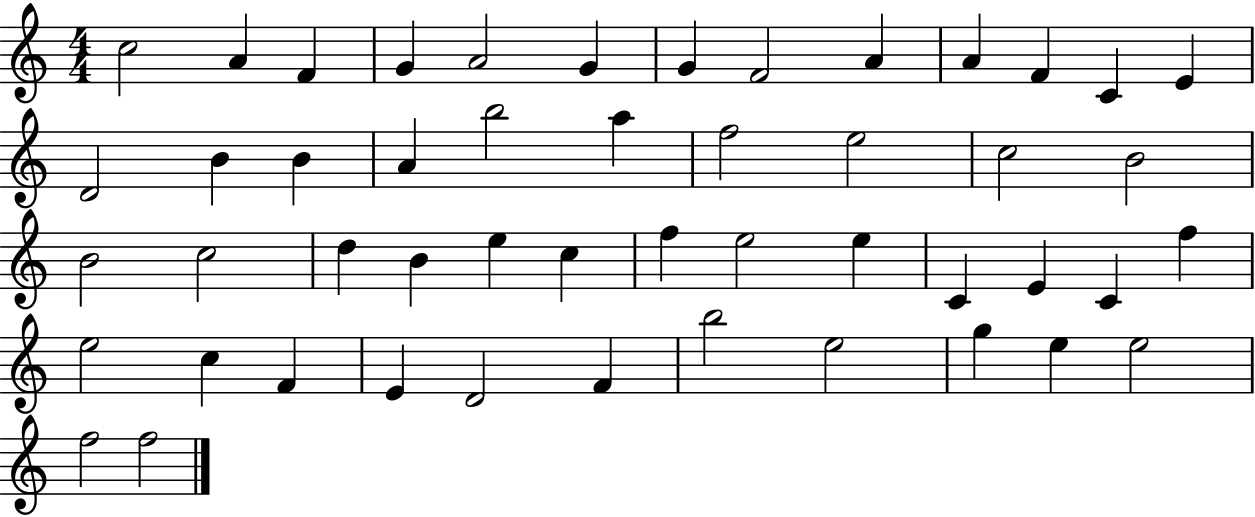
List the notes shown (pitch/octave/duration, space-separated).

C5/h A4/q F4/q G4/q A4/h G4/q G4/q F4/h A4/q A4/q F4/q C4/q E4/q D4/h B4/q B4/q A4/q B5/h A5/q F5/h E5/h C5/h B4/h B4/h C5/h D5/q B4/q E5/q C5/q F5/q E5/h E5/q C4/q E4/q C4/q F5/q E5/h C5/q F4/q E4/q D4/h F4/q B5/h E5/h G5/q E5/q E5/h F5/h F5/h